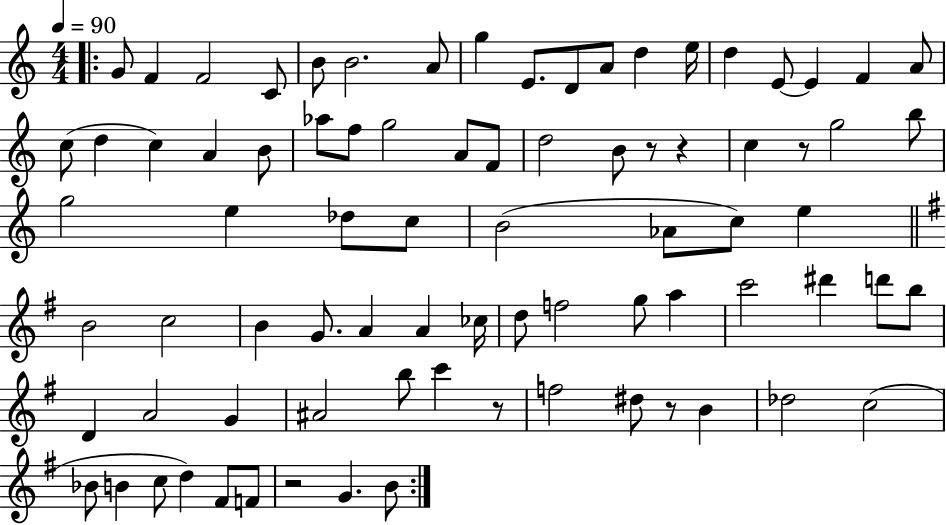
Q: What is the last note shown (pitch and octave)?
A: B4